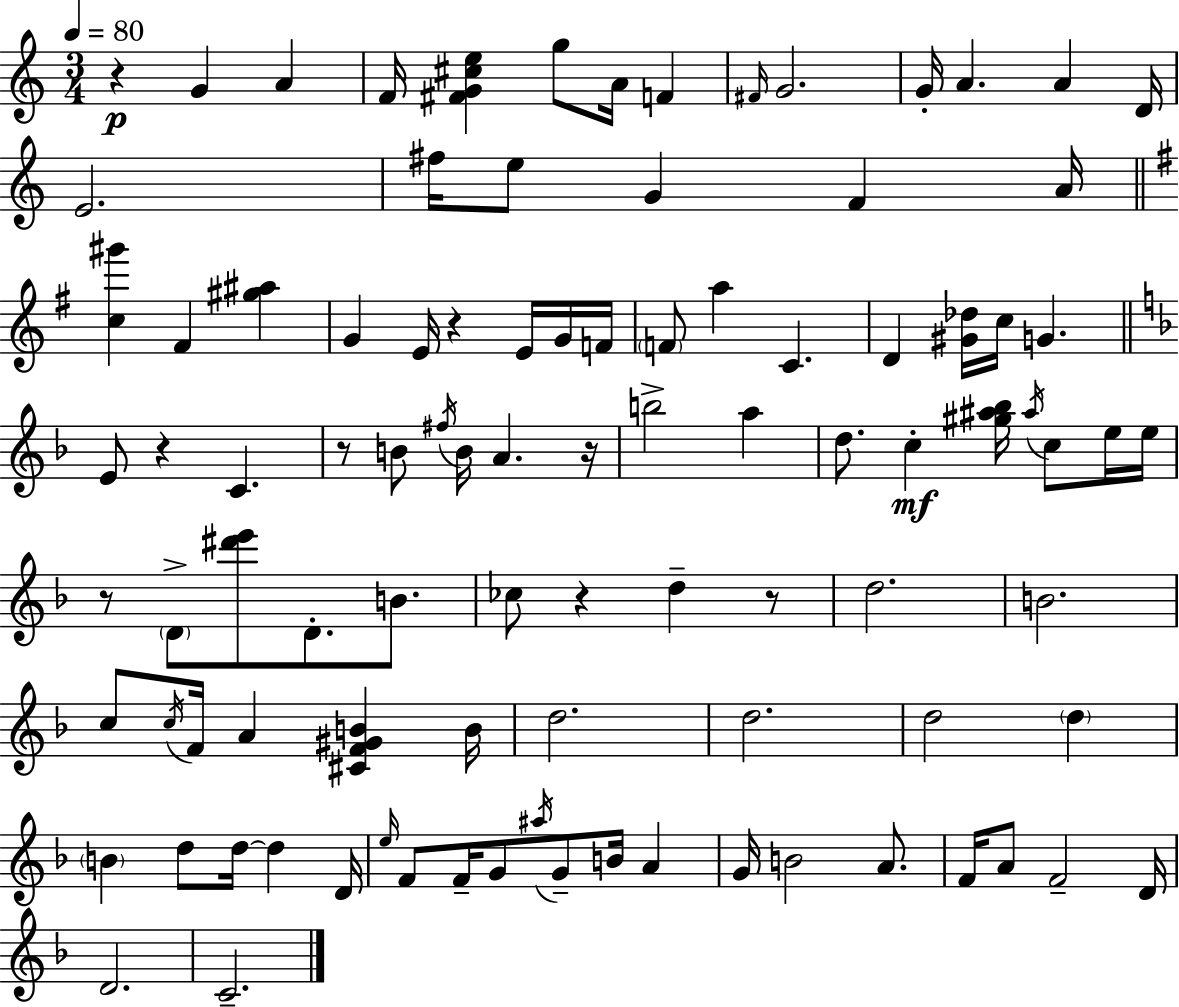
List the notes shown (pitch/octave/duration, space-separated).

R/q G4/q A4/q F4/s [F#4,G4,C#5,E5]/q G5/e A4/s F4/q {F#4/s} G4/h. G4/s A4/q. A4/q D4/s E4/h. F#5/s E5/e G4/q F4/q A4/s [C5,G#6]/q F#4/q [G#5,A#5]/q G4/q E4/s R/q E4/s G4/s F4/s F4/e A5/q C4/q. D4/q [G#4,Db5]/s C5/s G4/q. E4/e R/q C4/q. R/e B4/e {F#5/s} B4/s A4/q. R/s B5/h A5/q D5/e. C5/q [G#5,A#5,Bb5]/s {A#5/s} C5/e E5/s E5/s R/e D4/e [D#6,E6]/e D4/e. B4/e. Cb5/e R/q D5/q R/e D5/h. B4/h. C5/e {C5/s} F4/s A4/q [C#4,F4,G#4,B4]/q B4/s D5/h. D5/h. D5/h D5/q B4/q D5/e D5/s D5/q D4/s {E5/s} F4/e F4/s G4/e {A#5/s} G4/e B4/s A4/q G4/s B4/h A4/e. F4/s A4/e F4/h D4/s D4/h. C4/h.